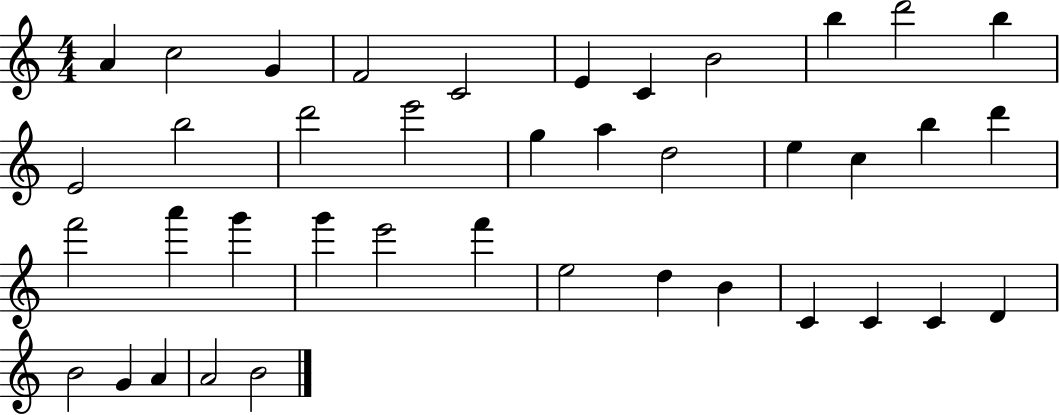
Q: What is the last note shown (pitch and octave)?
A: B4